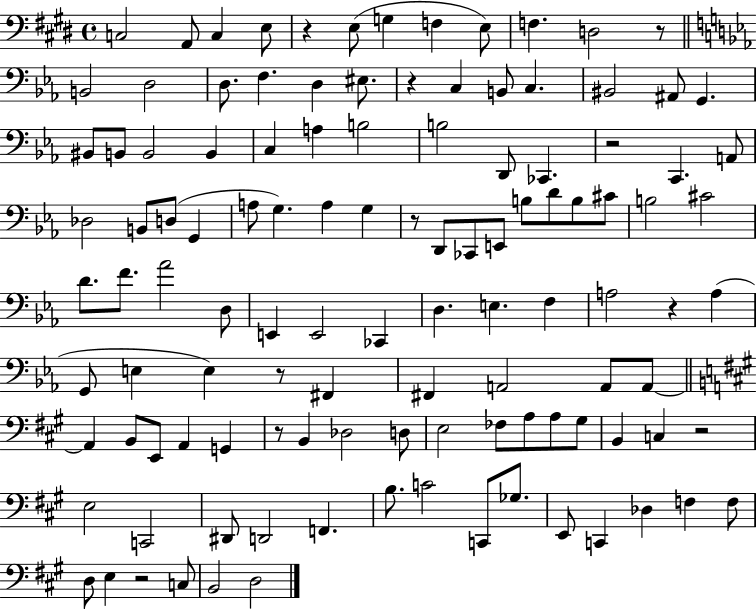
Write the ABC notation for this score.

X:1
T:
M:C
L:1/8
K:E clef=bass
=C,4 A,, =C,2 E, | z2 (E, =G,2 =F,2 E,) | =F,3 =D,4 z ||
K:Eb clef=bass
=B,,4 D,4 | D,3/2 F,3 D,2 ^E,3/2 | z2 C,2 =B,, C,3 | ^B,,4 ^A,, G,,3 |
^B,, =B,, =B,,4 =B,,2 | C,2 =A,2 =B,4 | =B,4 D,, _C,,3 | z4 C,,3 =A,, |
_D,4 =B,, (=D, G,,2 | =A, G,3) =A,2 G,2 | z D,, _C,, =E,, =B, D =B, ^C | =B,4 ^C4 |
D3/2 F3/2 A4 D, | =E,,2 =E,,4 _C,,2 | D,3 =E,3 F,2 | =A,4 z2 (=A,2 |
G,, =E,2 =E,2) z ^F,,2 | ^F,,2 =A,,4 =A,, =A,,- ||
K:A clef=bass
A,,2 B,, E,, A,,2 =G,,2 | z B,,2 _D,4 =D, | E,4 _F, A, A, G, | B,,2 =C,2 z4 |
E,4 =C,,4 | ^D,, =D,,4 =F,,3 | B,3/2 =C4 =C,, _G,3/2 | E,, =C,,2 _D,2 =F,2 =F, |
D, E,2 z4 =C, | B,,4 D,4 |]